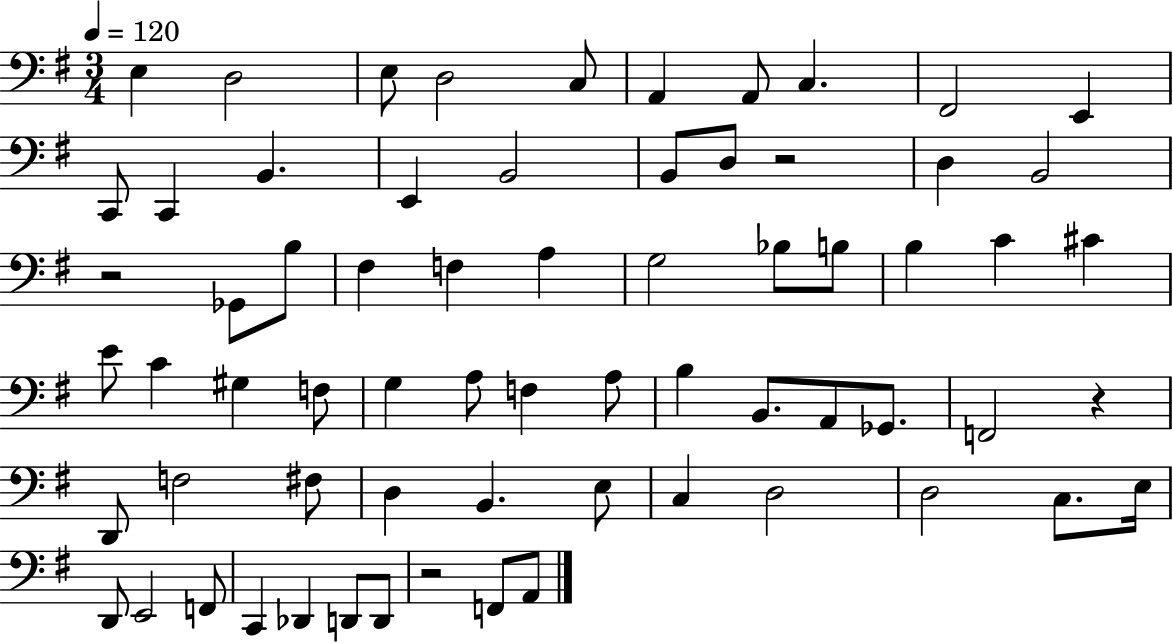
{
  \clef bass
  \numericTimeSignature
  \time 3/4
  \key g \major
  \tempo 4 = 120
  e4 d2 | e8 d2 c8 | a,4 a,8 c4. | fis,2 e,4 | \break c,8 c,4 b,4. | e,4 b,2 | b,8 d8 r2 | d4 b,2 | \break r2 ges,8 b8 | fis4 f4 a4 | g2 bes8 b8 | b4 c'4 cis'4 | \break e'8 c'4 gis4 f8 | g4 a8 f4 a8 | b4 b,8. a,8 ges,8. | f,2 r4 | \break d,8 f2 fis8 | d4 b,4. e8 | c4 d2 | d2 c8. e16 | \break d,8 e,2 f,8 | c,4 des,4 d,8 d,8 | r2 f,8 a,8 | \bar "|."
}